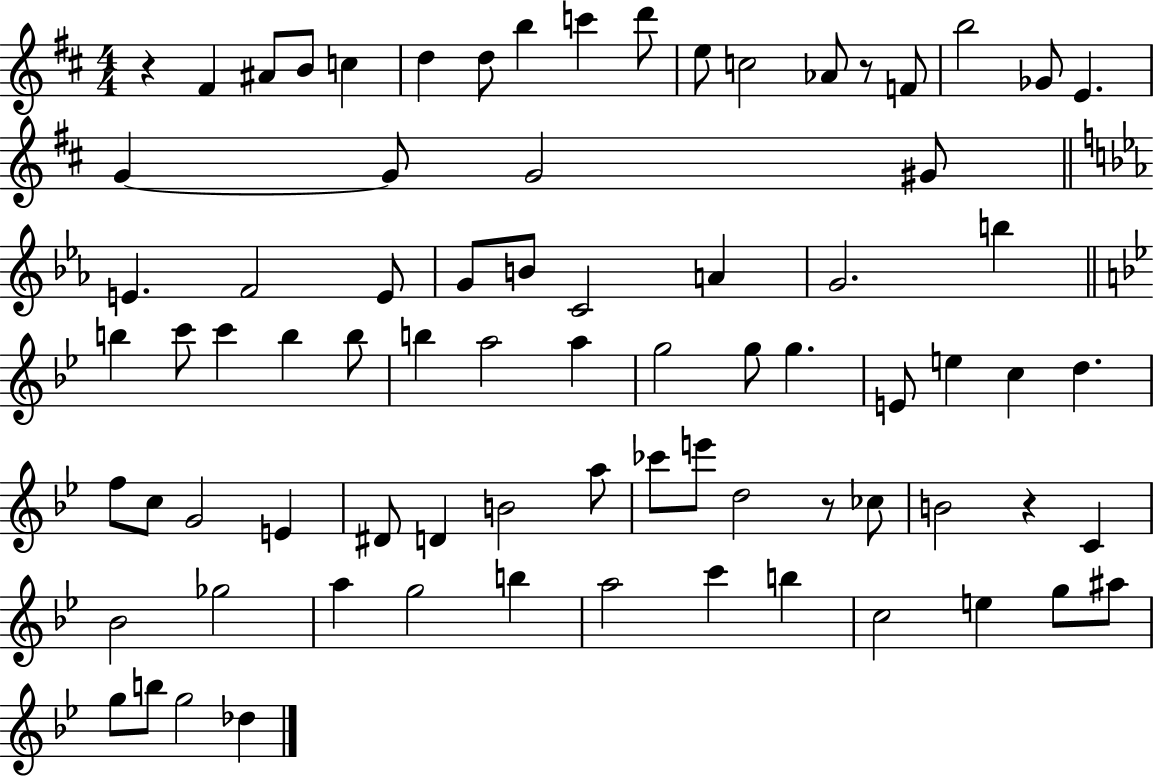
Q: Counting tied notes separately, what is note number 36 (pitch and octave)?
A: A5